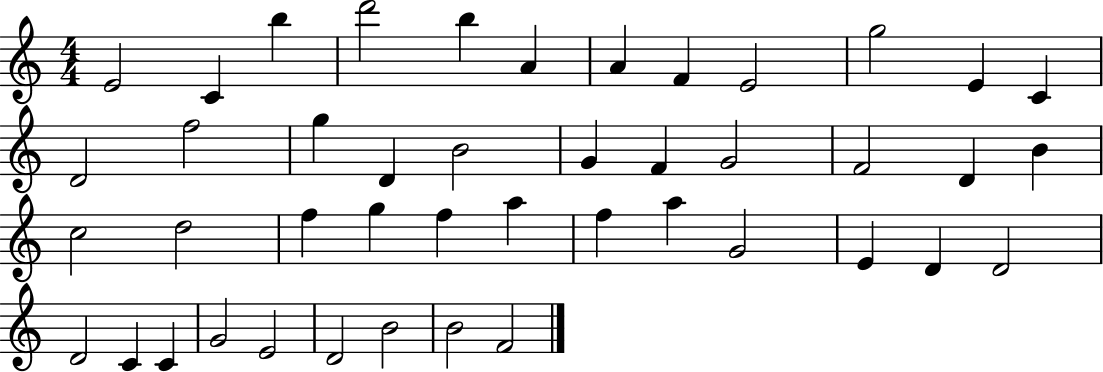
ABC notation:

X:1
T:
M:4/4
L:1/8
K:C
E4 C2 b2 | d'4 b2 A2 | A2 F2 E4 | g4 E2 C2 |
D4 f4 | g2 D2 B4 | G2 F2 G4 | F4 D2 B2 |
c4 d4 | f2 g2 f2 a2 | f2 a2 G4 | E2 D2 D4 |
D4 C2 C2 | G4 E4 | D4 B4 | B4 F4 |]